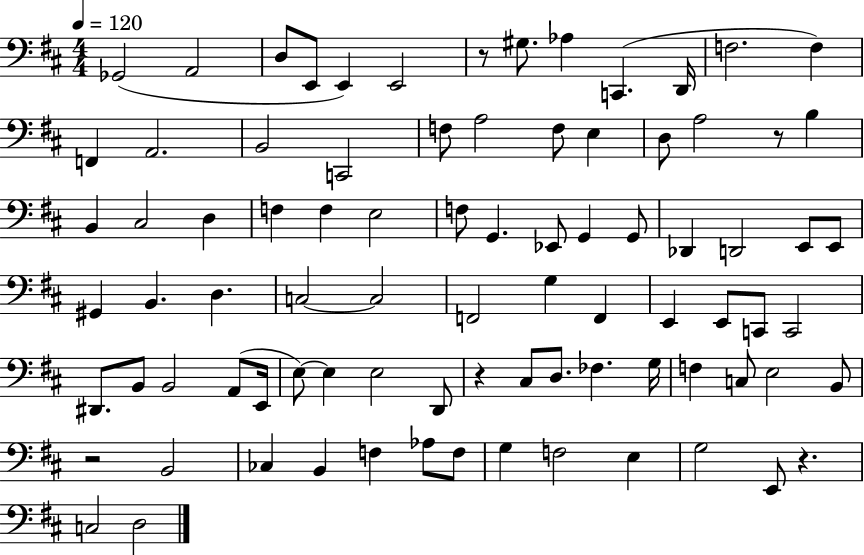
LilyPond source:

{
  \clef bass
  \numericTimeSignature
  \time 4/4
  \key d \major
  \tempo 4 = 120
  ges,2( a,2 | d8 e,8 e,4) e,2 | r8 gis8. aes4 c,4.( d,16 | f2. f4) | \break f,4 a,2. | b,2 c,2 | f8 a2 f8 e4 | d8 a2 r8 b4 | \break b,4 cis2 d4 | f4 f4 e2 | f8 g,4. ees,8 g,4 g,8 | des,4 d,2 e,8 e,8 | \break gis,4 b,4. d4. | c2~ c2 | f,2 g4 f,4 | e,4 e,8 c,8 c,2 | \break dis,8. b,8 b,2 a,8( e,16 | e8~) e4 e2 d,8 | r4 cis8 d8. fes4. g16 | f4 c8 e2 b,8 | \break r2 b,2 | ces4 b,4 f4 aes8 f8 | g4 f2 e4 | g2 e,8 r4. | \break c2 d2 | \bar "|."
}